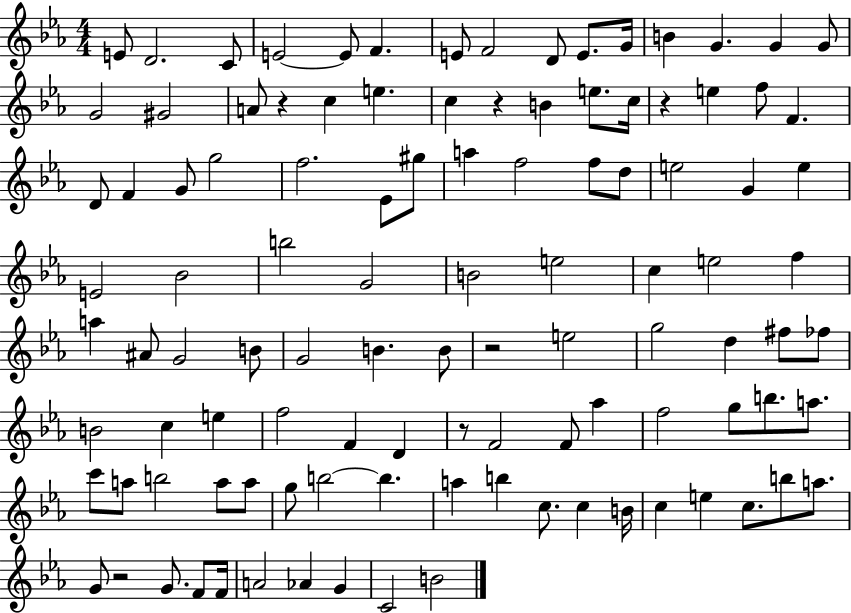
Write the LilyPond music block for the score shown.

{
  \clef treble
  \numericTimeSignature
  \time 4/4
  \key ees \major
  e'8 d'2. c'8 | e'2~ e'8 f'4. | e'8 f'2 d'8 e'8. g'16 | b'4 g'4. g'4 g'8 | \break g'2 gis'2 | a'8 r4 c''4 e''4. | c''4 r4 b'4 e''8. c''16 | r4 e''4 f''8 f'4. | \break d'8 f'4 g'8 g''2 | f''2. ees'8 gis''8 | a''4 f''2 f''8 d''8 | e''2 g'4 e''4 | \break e'2 bes'2 | b''2 g'2 | b'2 e''2 | c''4 e''2 f''4 | \break a''4 ais'8 g'2 b'8 | g'2 b'4. b'8 | r2 e''2 | g''2 d''4 fis''8 fes''8 | \break b'2 c''4 e''4 | f''2 f'4 d'4 | r8 f'2 f'8 aes''4 | f''2 g''8 b''8. a''8. | \break c'''8 a''8 b''2 a''8 a''8 | g''8 b''2~ b''4. | a''4 b''4 c''8. c''4 b'16 | c''4 e''4 c''8. b''8 a''8. | \break g'8 r2 g'8. f'8 f'16 | a'2 aes'4 g'4 | c'2 b'2 | \bar "|."
}